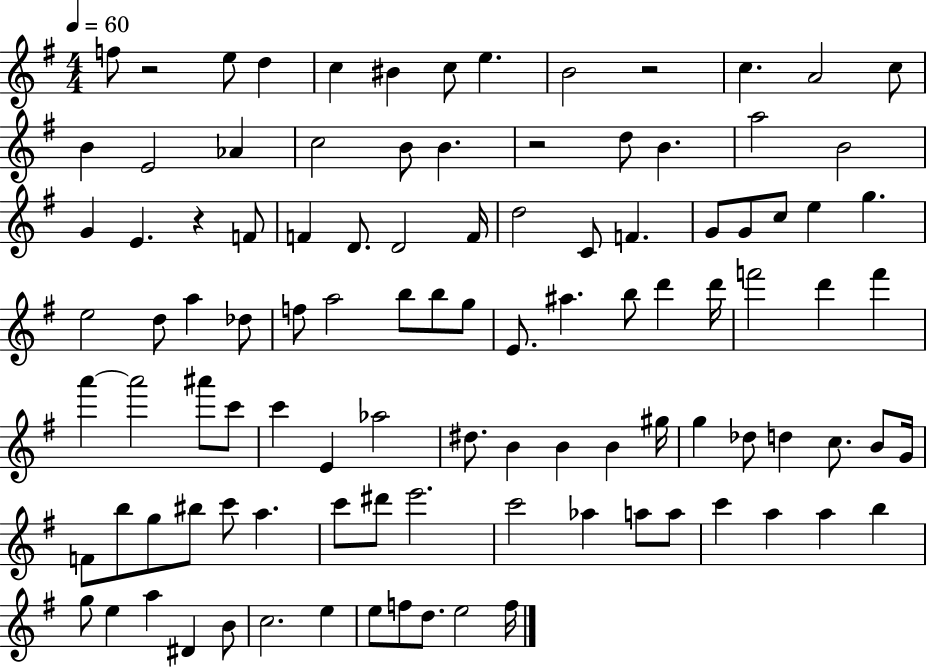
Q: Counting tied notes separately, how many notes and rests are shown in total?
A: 104